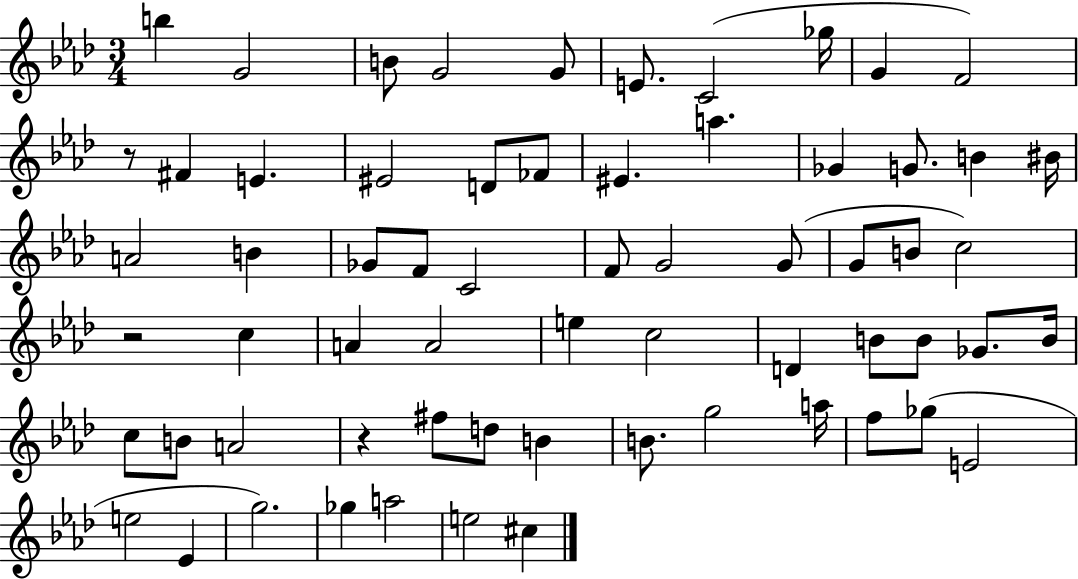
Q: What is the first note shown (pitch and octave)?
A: B5